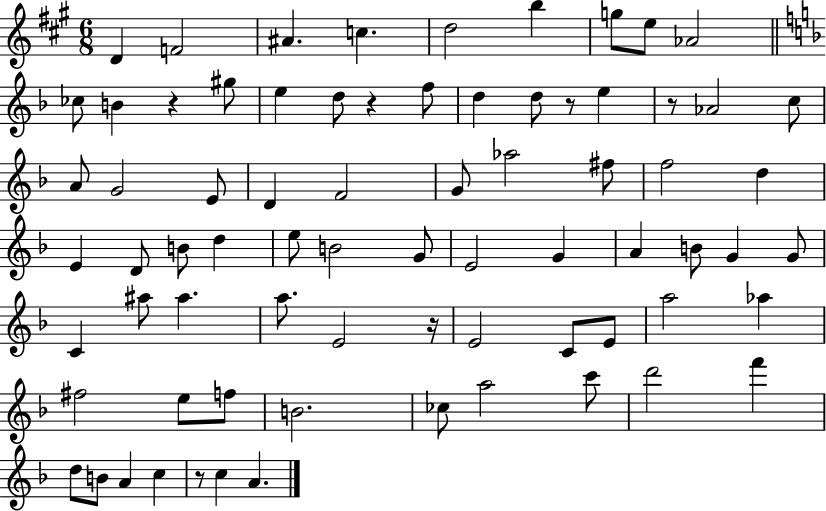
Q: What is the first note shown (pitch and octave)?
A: D4